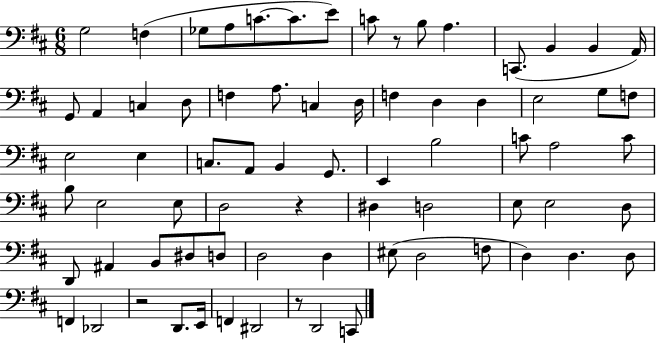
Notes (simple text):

G3/h F3/q Gb3/e A3/e C4/e. C4/e. E4/e C4/e R/e B3/e A3/q. C2/e. B2/q B2/q A2/s G2/e A2/q C3/q D3/e F3/q A3/e. C3/q D3/s F3/q D3/q D3/q E3/h G3/e F3/e E3/h E3/q C3/e. A2/e B2/q G2/e. E2/q B3/h C4/e A3/h C4/e B3/e E3/h E3/e D3/h R/q D#3/q D3/h E3/e E3/h D3/e D2/e A#2/q B2/e D#3/e D3/e D3/h D3/q E#3/e D3/h F3/e D3/q D3/q. D3/e F2/q Db2/h R/h D2/e. E2/s F2/q D#2/h R/e D2/h C2/e